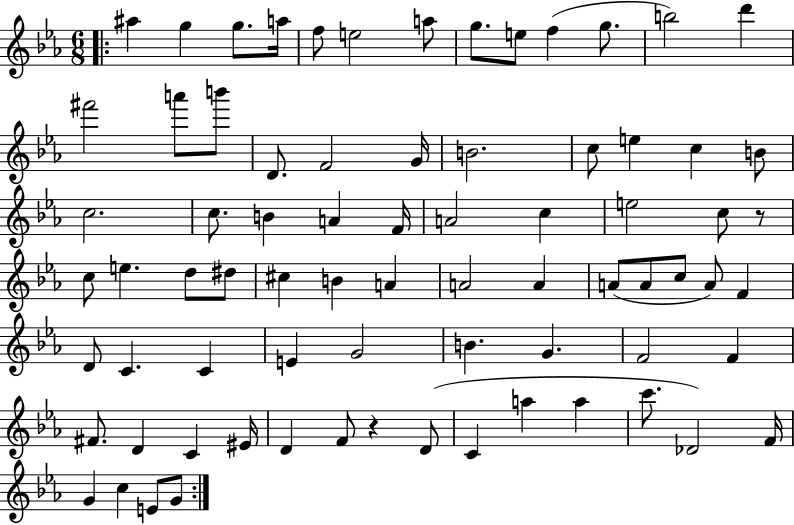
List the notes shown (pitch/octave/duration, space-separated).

A#5/q G5/q G5/e. A5/s F5/e E5/h A5/e G5/e. E5/e F5/q G5/e. B5/h D6/q F#6/h A6/e B6/e D4/e. F4/h G4/s B4/h. C5/e E5/q C5/q B4/e C5/h. C5/e. B4/q A4/q F4/s A4/h C5/q E5/h C5/e R/e C5/e E5/q. D5/e D#5/e C#5/q B4/q A4/q A4/h A4/q A4/e A4/e C5/e A4/e F4/q D4/e C4/q. C4/q E4/q G4/h B4/q. G4/q. F4/h F4/q F#4/e. D4/q C4/q E#4/s D4/q F4/e R/q D4/e C4/q A5/q A5/q C6/e. Db4/h F4/s G4/q C5/q E4/e G4/e